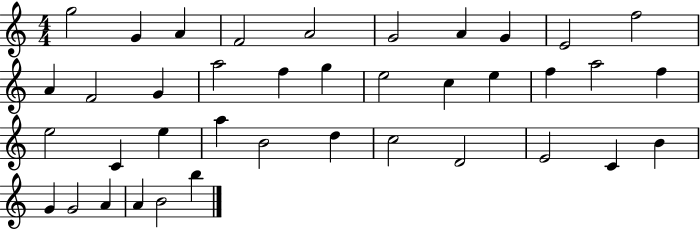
X:1
T:
M:4/4
L:1/8
K:C
g4 G2 A2 | F4 A4 | G4 A2 G2 | E4 f4 |
A2 F4 G2 | a4 f2 g2 | e4 c2 e2 | f2 a4 f2 |
e4 C2 e2 | a2 B4 d2 | c4 D4 | E4 C2 B2 |
G2 G4 A2 | A2 B4 b2 |]